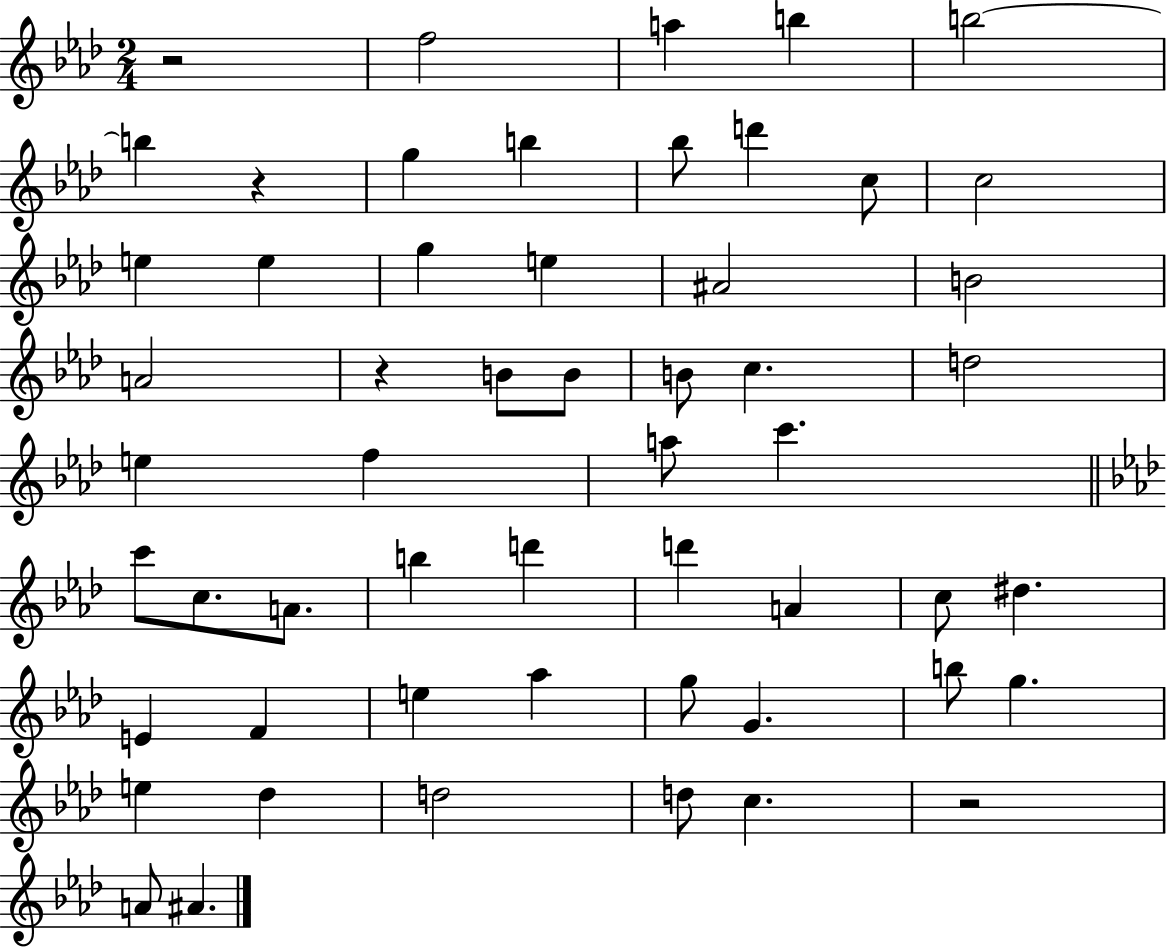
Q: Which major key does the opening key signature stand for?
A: Ab major